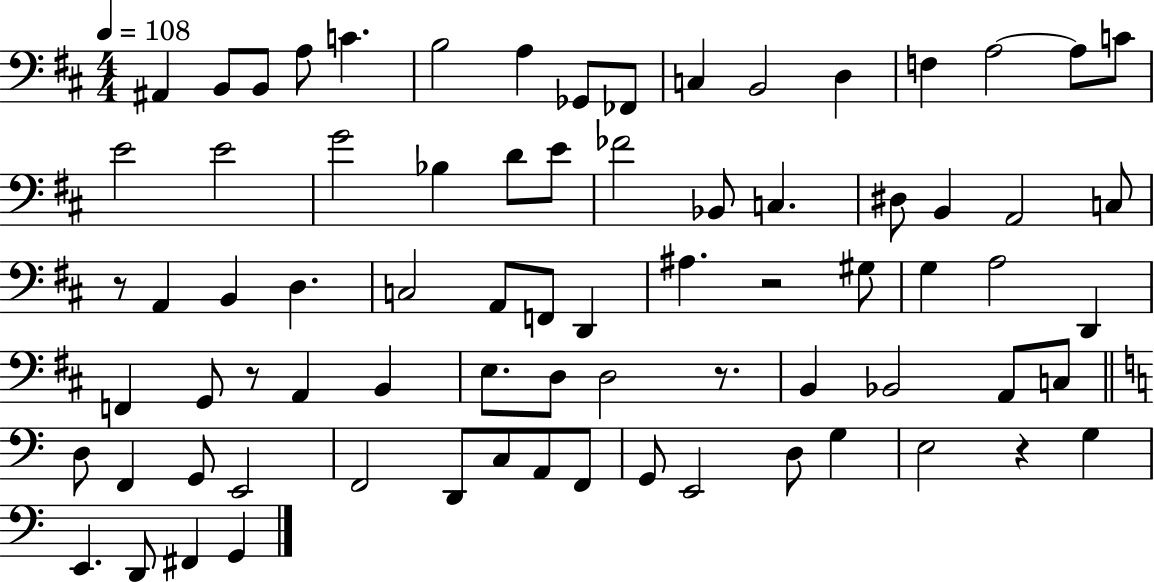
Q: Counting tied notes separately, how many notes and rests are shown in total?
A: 76